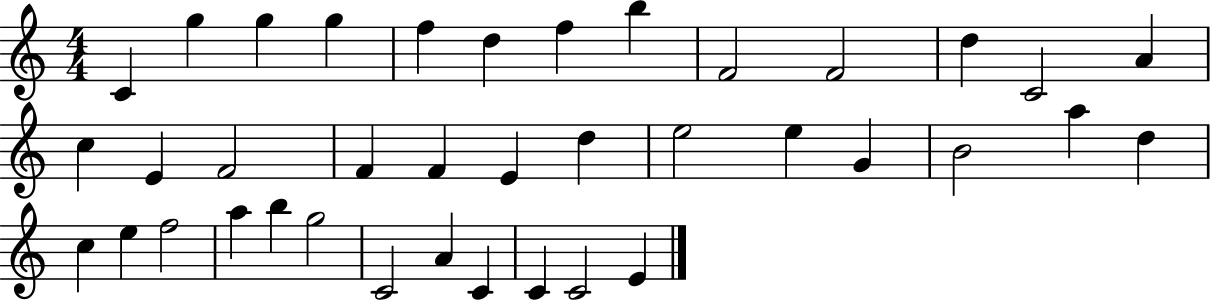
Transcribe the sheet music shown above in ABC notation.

X:1
T:
M:4/4
L:1/8
K:C
C2 g2 g2 g2 | f2 d2 f2 b2 | F4 F4 | d2 C4 A2 |
c2 E2 F4 | F2 F2 E2 d2 | e4 e2 G2 | B4 a2 d2 |
c2 e2 f4 | a2 b2 g4 | C4 A2 C2 | C2 C4 E2 |]